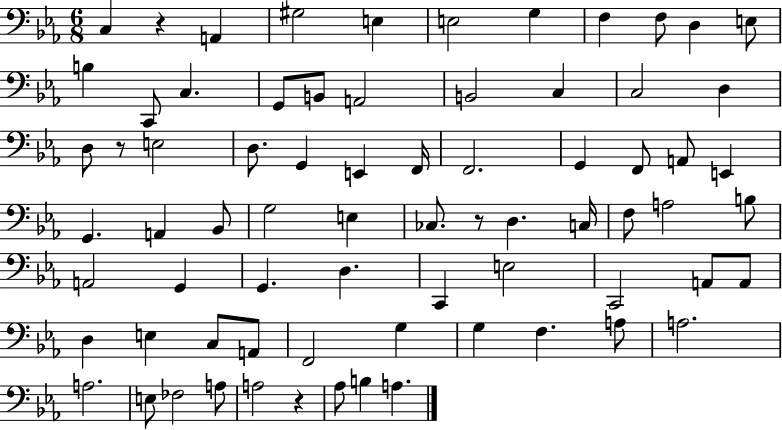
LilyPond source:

{
  \clef bass
  \numericTimeSignature
  \time 6/8
  \key ees \major
  c4 r4 a,4 | gis2 e4 | e2 g4 | f4 f8 d4 e8 | \break b4 c,8 c4. | g,8 b,8 a,2 | b,2 c4 | c2 d4 | \break d8 r8 e2 | d8. g,4 e,4 f,16 | f,2. | g,4 f,8 a,8 e,4 | \break g,4. a,4 bes,8 | g2 e4 | ces8. r8 d4. c16 | f8 a2 b8 | \break a,2 g,4 | g,4. d4. | c,4 e2 | c,2 a,8 a,8 | \break d4 e4 c8 a,8 | f,2 g4 | g4 f4. a8 | a2. | \break a2. | e8 fes2 a8 | a2 r4 | aes8 b4 a4. | \break \bar "|."
}